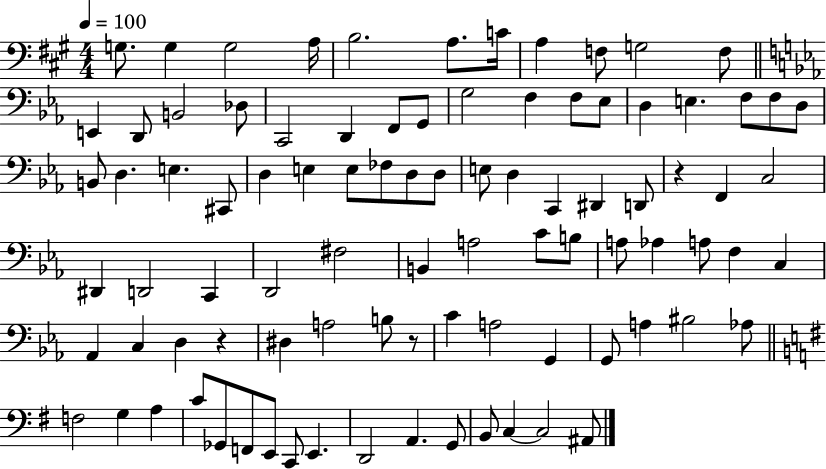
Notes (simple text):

G3/e. G3/q G3/h A3/s B3/h. A3/e. C4/s A3/q F3/e G3/h F3/e E2/q D2/e B2/h Db3/e C2/h D2/q F2/e G2/e G3/h F3/q F3/e Eb3/e D3/q E3/q. F3/e F3/e D3/e B2/e D3/q. E3/q. C#2/e D3/q E3/q E3/e Fb3/e D3/e D3/e E3/e D3/q C2/q D#2/q D2/e R/q F2/q C3/h D#2/q D2/h C2/q D2/h F#3/h B2/q A3/h C4/e B3/e A3/e Ab3/q A3/e F3/q C3/q Ab2/q C3/q D3/q R/q D#3/q A3/h B3/e R/e C4/q A3/h G2/q G2/e A3/q B#3/h Ab3/e F3/h G3/q A3/q C4/e Gb2/e F2/e E2/e C2/e E2/q. D2/h A2/q. G2/e B2/e C3/q C3/h A#2/e